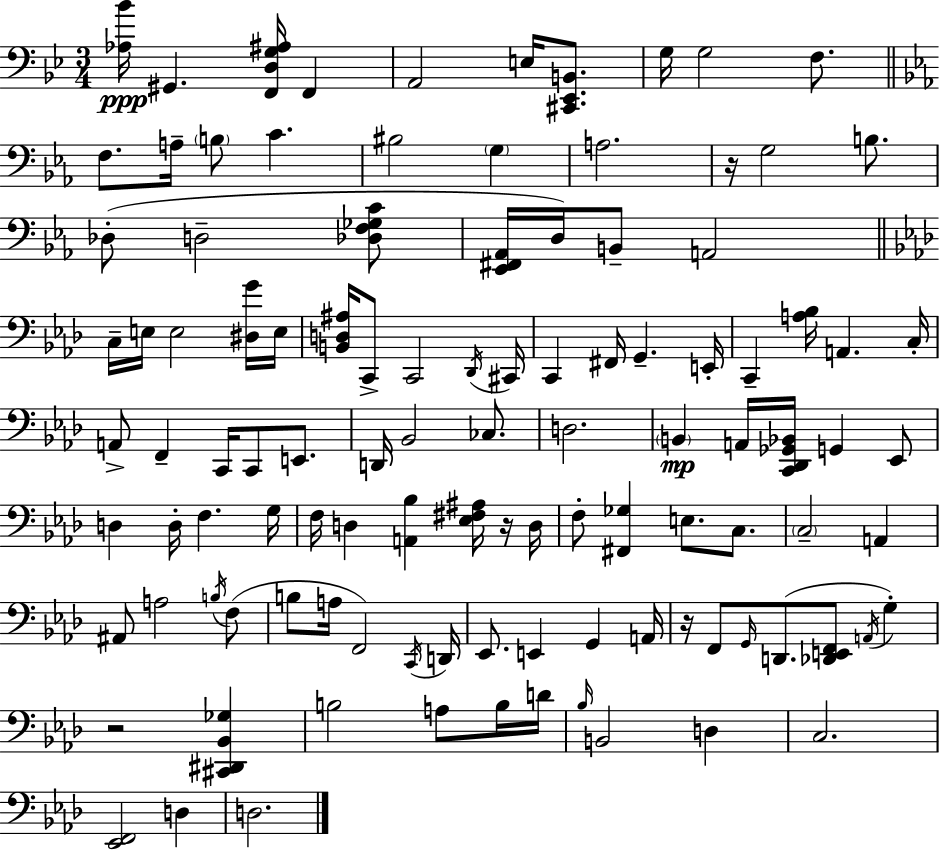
[Ab3,Bb4]/s G#2/q. [F2,D3,G3,A#3]/s F2/q A2/h E3/s [C#2,Eb2,B2]/e. G3/s G3/h F3/e. F3/e. A3/s B3/e C4/q. B#3/h G3/q A3/h. R/s G3/h B3/e. Db3/e D3/h [Db3,F3,Gb3,C4]/e [Eb2,F#2,Ab2]/s D3/s B2/e A2/h C3/s E3/s E3/h [D#3,G4]/s E3/s [B2,D3,A#3]/s C2/e C2/h {Db2/s} C#2/s C2/q F#2/s G2/q. E2/s C2/q [A3,Bb3]/s A2/q. C3/s A2/e F2/q C2/s C2/e E2/e. D2/s Bb2/h Cb3/e. D3/h. B2/q A2/s [C2,Db2,Gb2,Bb2]/s G2/q Eb2/e D3/q D3/s F3/q. G3/s F3/s D3/q [A2,Bb3]/q [Eb3,F#3,A#3]/s R/s D3/s F3/e [F#2,Gb3]/q E3/e. C3/e. C3/h A2/q A#2/e A3/h {B3/s} F3/e B3/e A3/s F2/h {C2/s} D2/s Eb2/e. E2/q G2/q A2/s R/s F2/e {G2/s} D2/e. [Db2,E2,F2]/e {A2/s} G3/q R/h [C#2,D#2,Bb2,Gb3]/q B3/h A3/e B3/s D4/s {Bb3/s} B2/h D3/q C3/h. [Eb2,F2]/h D3/q D3/h.